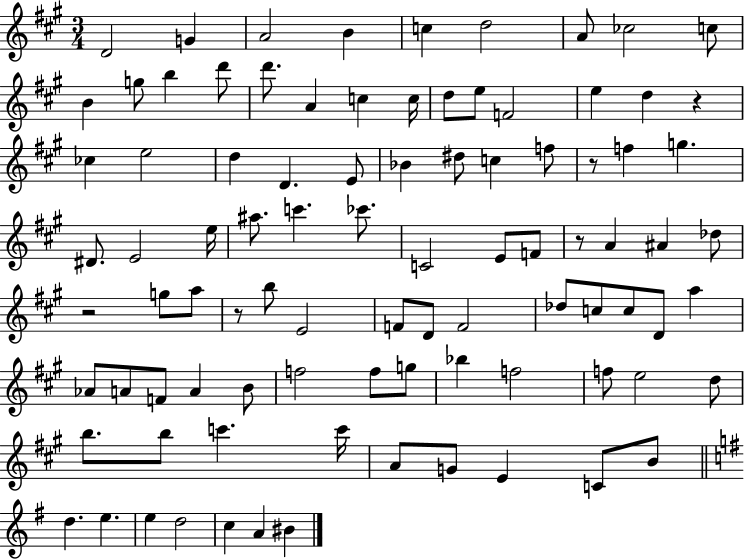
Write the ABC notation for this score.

X:1
T:
M:3/4
L:1/8
K:A
D4 =G2 | A4 B2 | =c2 d4 | A _c4 =c |
B2 =g b2 d' | d'3/2 A2 =c2 =c/2 | d e =F4 | e2 d2 z2 |
_c2 e4 | d2 D3 E | _B2 ^d =c2 =f | z =f2 =g3 |
^D3/2 E4 e/2 | ^a3/2 =c'3 _c'3/2 | =C4 E =F | z A2 ^A2 _d |
z4 =g a | z b E4 | =F D =F4 | _d =c =c =D a2 |
_A =A =F =A2 B | =f4 =f =g | _b2 =f4 | =f e4 d |
b3/2 b =c'3 =c'/2 | A =G E2 =C B ||
K:G
d3 e3 | e2 d4 | c2 A2 ^B2 |]